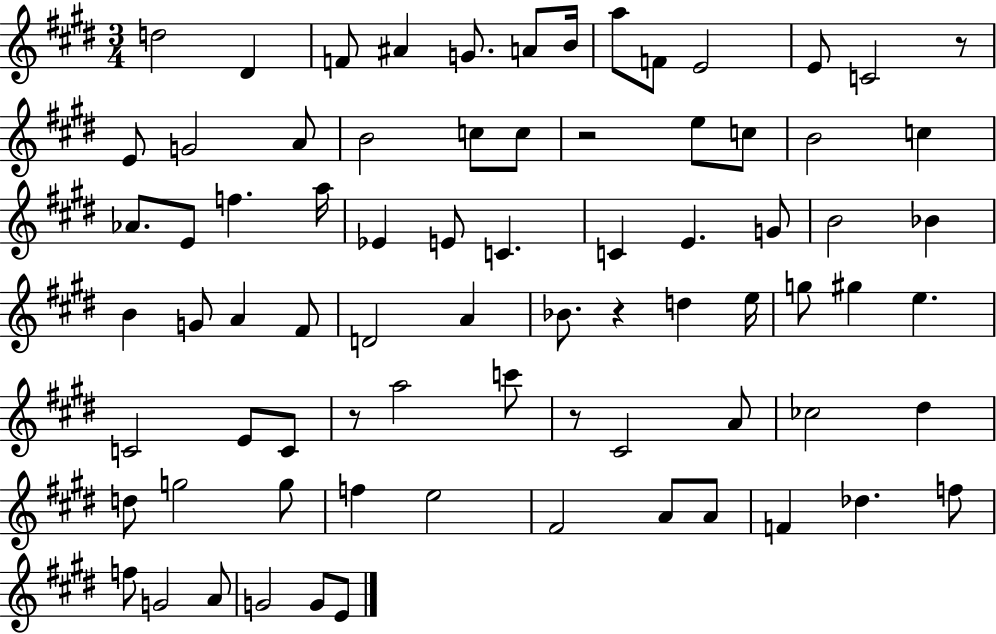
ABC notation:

X:1
T:
M:3/4
L:1/8
K:E
=d4 ^D2 | =F ^A2 =G3/2 =A B/2 | a =F E4 | E =C4 z |
E =G4 A | B4 =c =c | z4 e =c | B4 =c2 |
_A3/2 E =f3 =a/2 | _E2 =E =C3 | =C2 E3 =G | B4 _B2 |
B2 =G A2 F | =D4 A2 | _B3/2 z2 =d2 e/2 | =g ^g2 e3 |
=C4 E =C | z a4 =c' | z C4 A | _c4 d2 |
=d =g4 =g | =f2 e4 | F4 A A | =F2 _d3 =f |
=f =G4 A | =G4 =G E |]